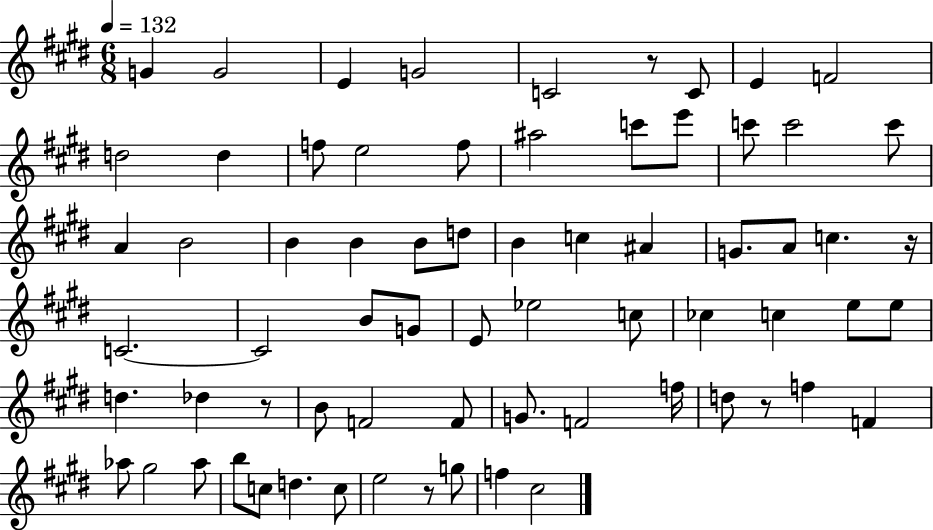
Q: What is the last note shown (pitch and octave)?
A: C#5